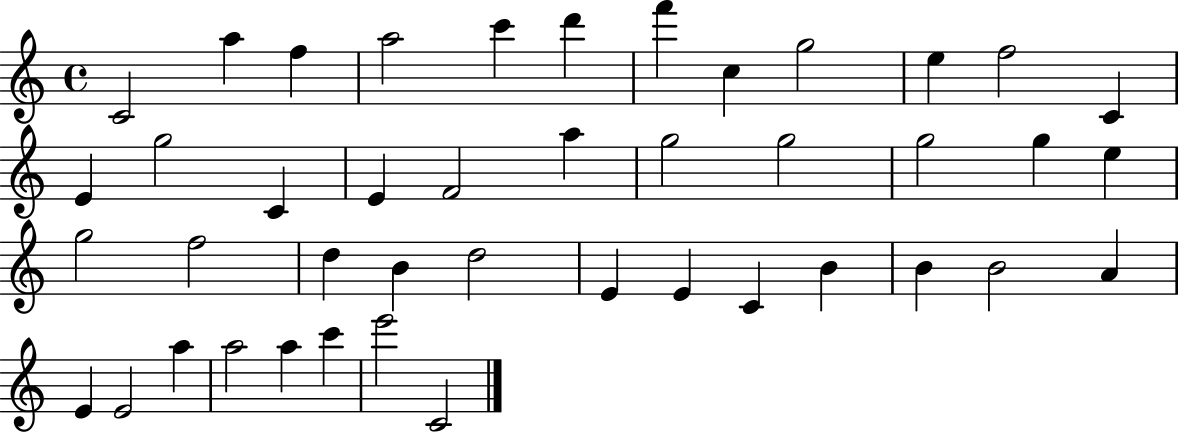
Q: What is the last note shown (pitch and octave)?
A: C4